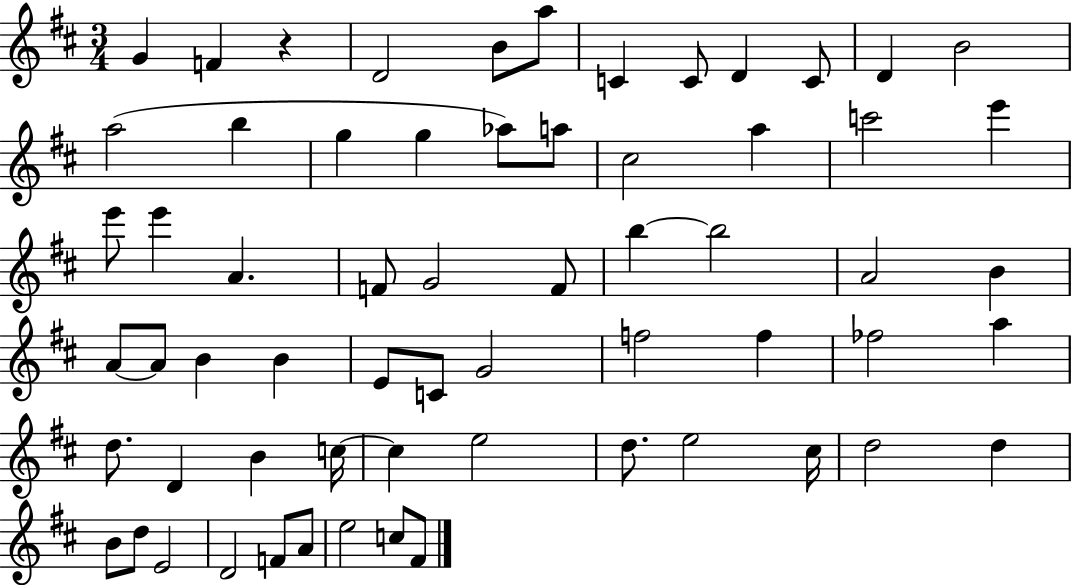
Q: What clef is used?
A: treble